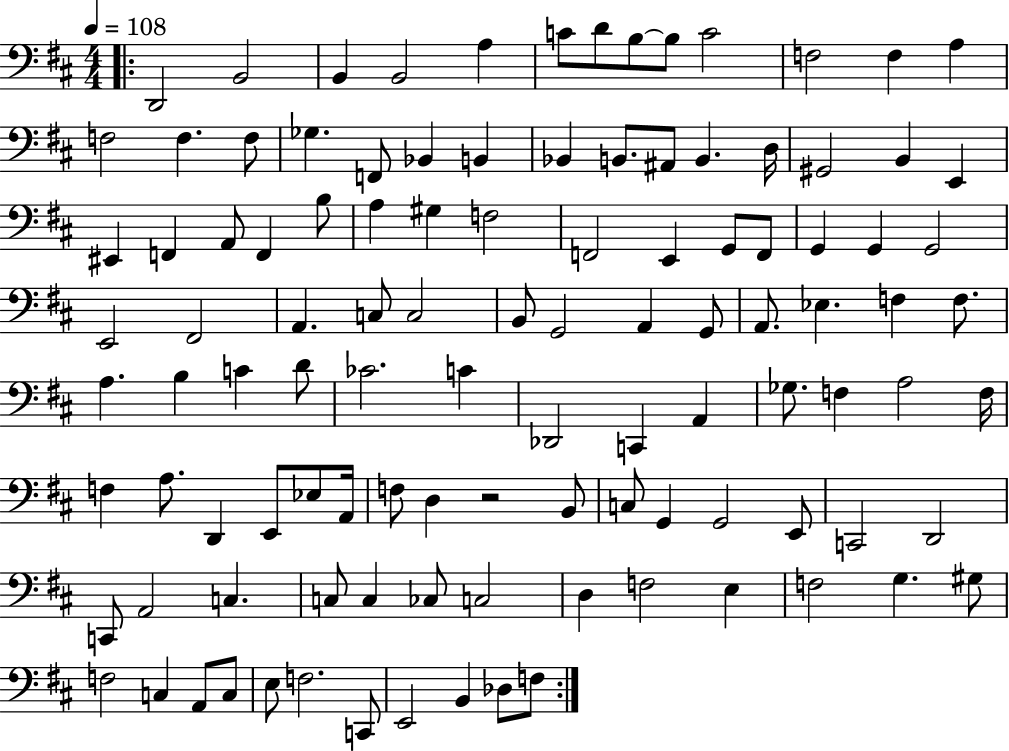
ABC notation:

X:1
T:
M:4/4
L:1/8
Q:1/4=108
K:D clef=bass
|: D,,4 B,,4 | B,,2 B,,4 A,2 | =C D B,- B, =C4 | =F,4 =F,2 A,2 |
=F,4 =F,3 =F, | _G,3 =F,, _B,,2 =B,,2 | _B,,2 =B,,3/2 ^A,, =B,,3 D,/2 | ^G,,4 B,,2 E,,2 |
^E,,2 =F,,2 A,, =F,,2 B, | A,2 ^G,2 =F,4 | =F,,4 E,,2 G,, =F,, | G,,2 G,,2 G,,4 |
E,,4 F,,4 | A,,3 =C, =C,4 | B,, G,,4 A,,2 G,, | A,,3/2 _E,3 =F,2 =F,3/2 |
A,3 B,2 =C2 D | _C6 =C2 | _D,,4 =C,,2 A,,2 | _G,3/2 =F,2 A,4 =F,/2 |
=F,2 A,3/2 D,,2 E,, _E, A,,/2 | =F, D,2 z4 B,, | =C, G,,2 G,,4 E,, | =C,,4 D,,4 |
=C,, A,,4 =C,3 | =C, =C,2 _C, =C,4 | D,2 =F,4 E,2 | =F,4 G,3 ^G, |
=F,4 =C,2 A,, =C, | E, =F,6 =C,, | E,,4 B,,2 _D, =F, :|